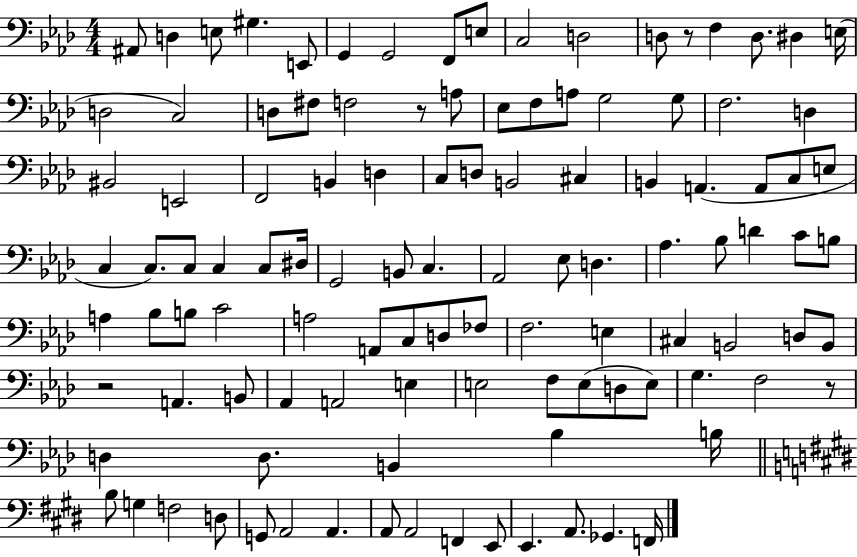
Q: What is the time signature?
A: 4/4